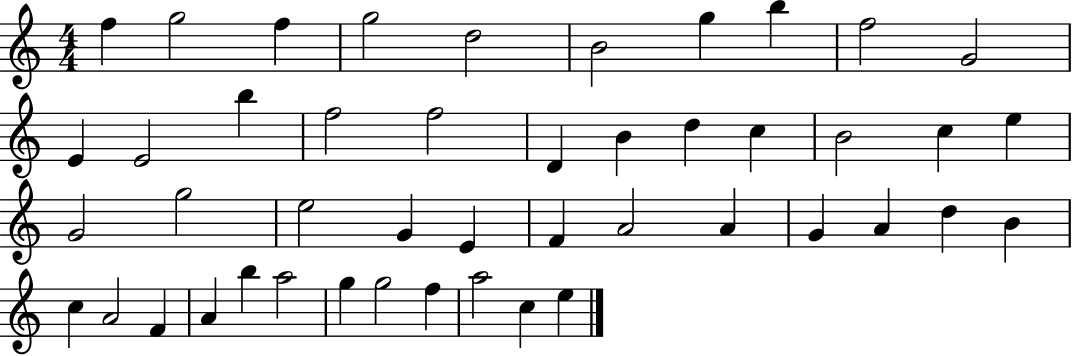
F5/q G5/h F5/q G5/h D5/h B4/h G5/q B5/q F5/h G4/h E4/q E4/h B5/q F5/h F5/h D4/q B4/q D5/q C5/q B4/h C5/q E5/q G4/h G5/h E5/h G4/q E4/q F4/q A4/h A4/q G4/q A4/q D5/q B4/q C5/q A4/h F4/q A4/q B5/q A5/h G5/q G5/h F5/q A5/h C5/q E5/q